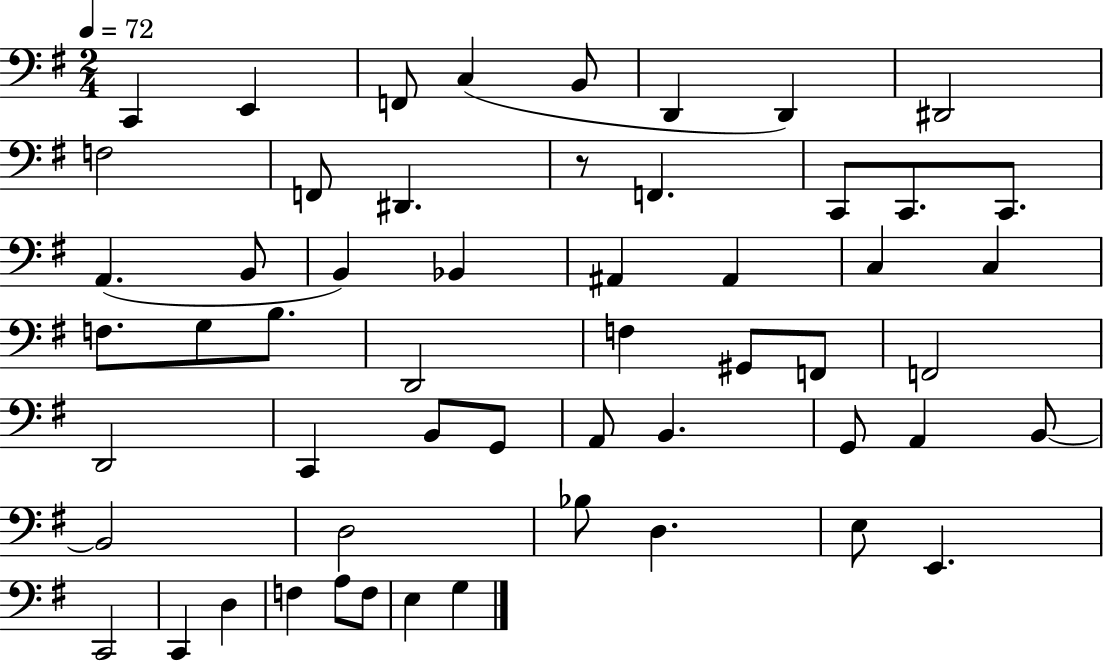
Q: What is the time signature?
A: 2/4